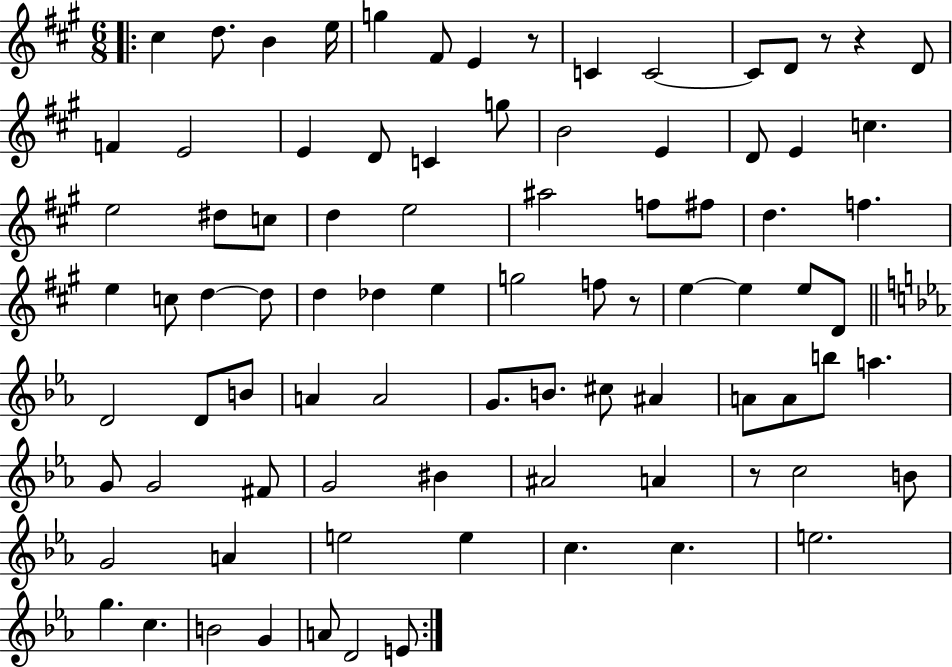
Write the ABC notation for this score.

X:1
T:
M:6/8
L:1/8
K:A
|: c2 d3/2 B2 e/2 | =g2 F E2 z | =C2 =C4- | =C D z z2 D |
=F2 E4 | E2 D =C2 =g | B4 E2 | D E2 =c3 |
e4 ^d =c | d2 e4 | ^a4 =f ^f | d3 =f3 |
e2 =c d2- d | d2 _d2 e2 | =g4 =f z | e2- e2 e D ||
K:Eb
D4 D =B | =A2 =A4 | G3/2 =B3/2 ^c ^A2 | =A =A =b =a3 |
G G4 ^F | G4 ^B2 | ^A4 =A2 | z c4 =B |
G4 =A2 | =e4 =e2 | c3 c3 | =e6 |
g3 c3 | =B4 G2 | =A D4 =E :|